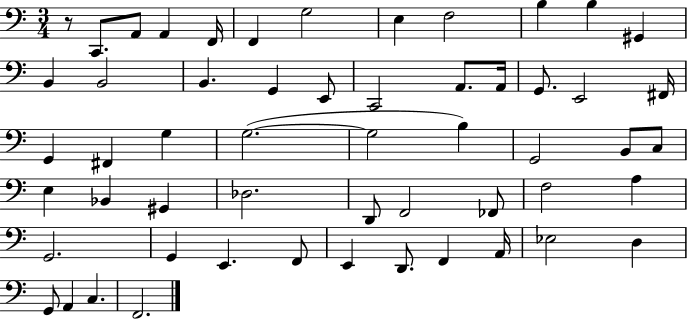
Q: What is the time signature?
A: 3/4